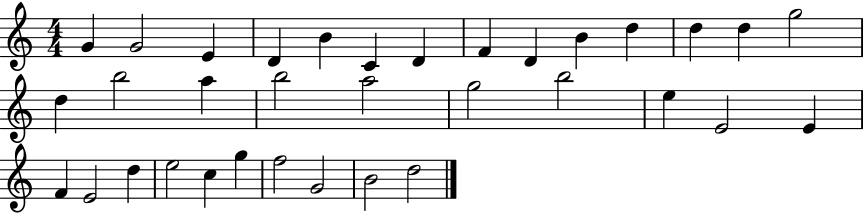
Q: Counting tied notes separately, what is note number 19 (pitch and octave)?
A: A5